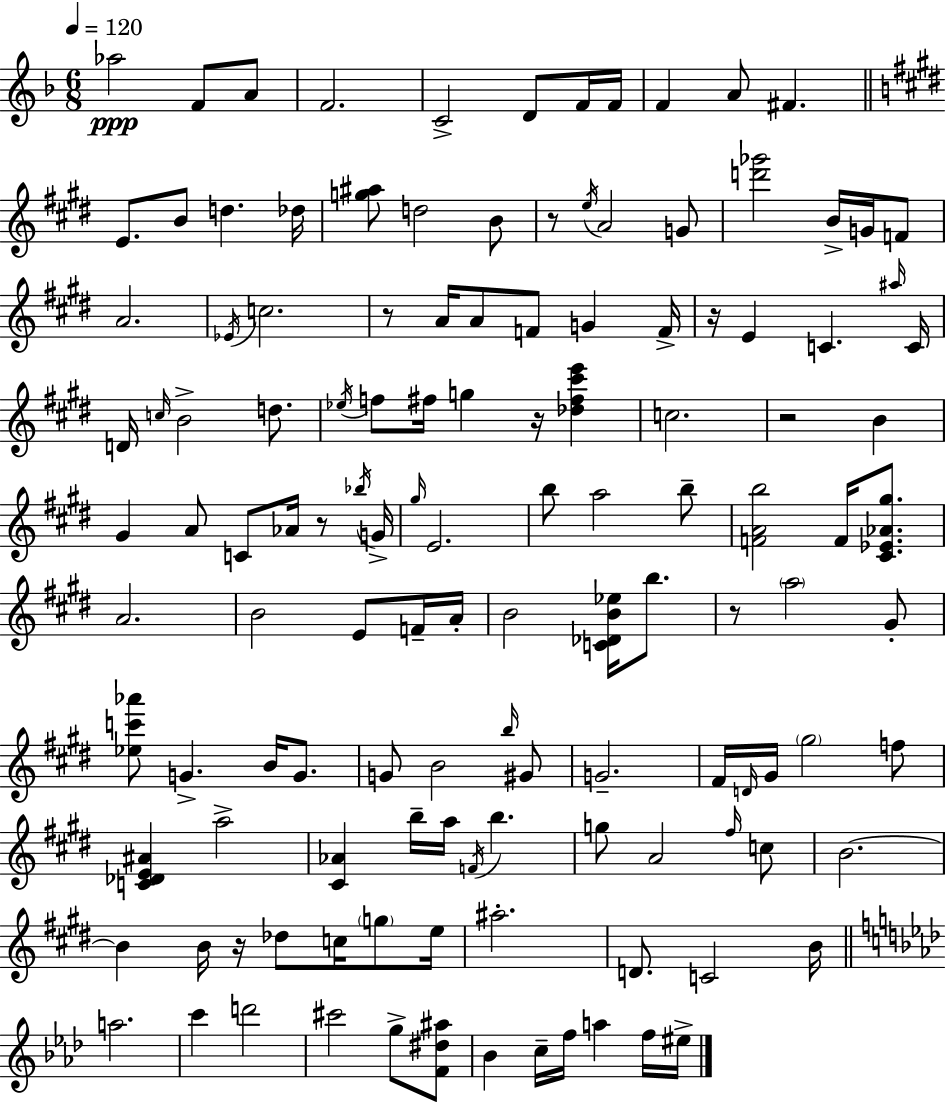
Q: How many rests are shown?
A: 8